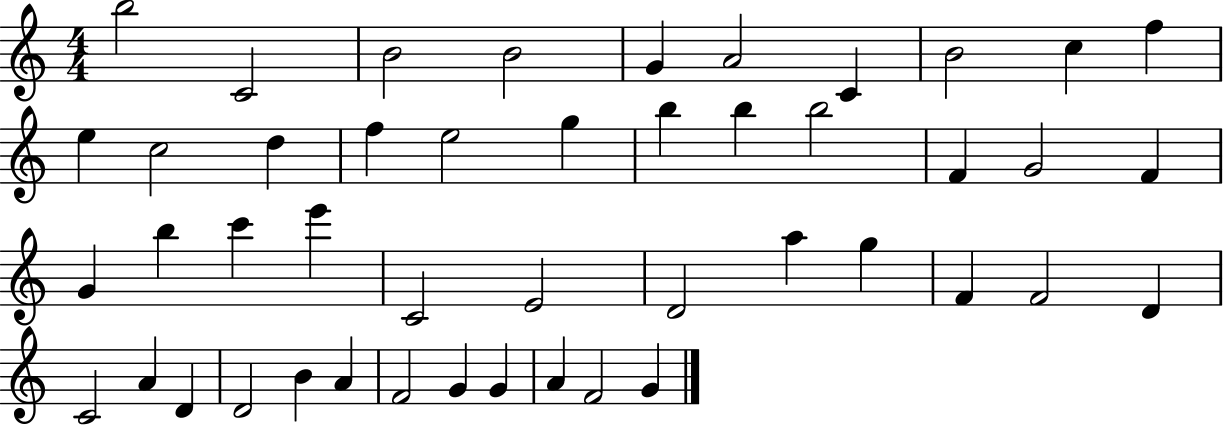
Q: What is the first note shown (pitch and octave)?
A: B5